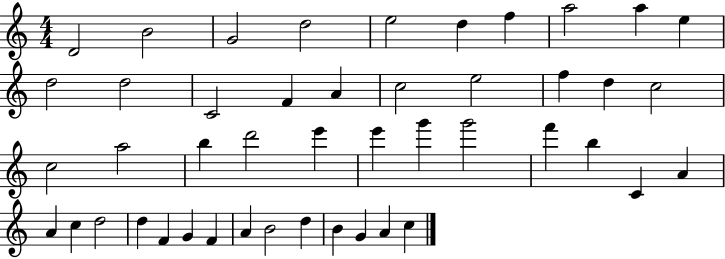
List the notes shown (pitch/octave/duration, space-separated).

D4/h B4/h G4/h D5/h E5/h D5/q F5/q A5/h A5/q E5/q D5/h D5/h C4/h F4/q A4/q C5/h E5/h F5/q D5/q C5/h C5/h A5/h B5/q D6/h E6/q E6/q G6/q G6/h F6/q B5/q C4/q A4/q A4/q C5/q D5/h D5/q F4/q G4/q F4/q A4/q B4/h D5/q B4/q G4/q A4/q C5/q